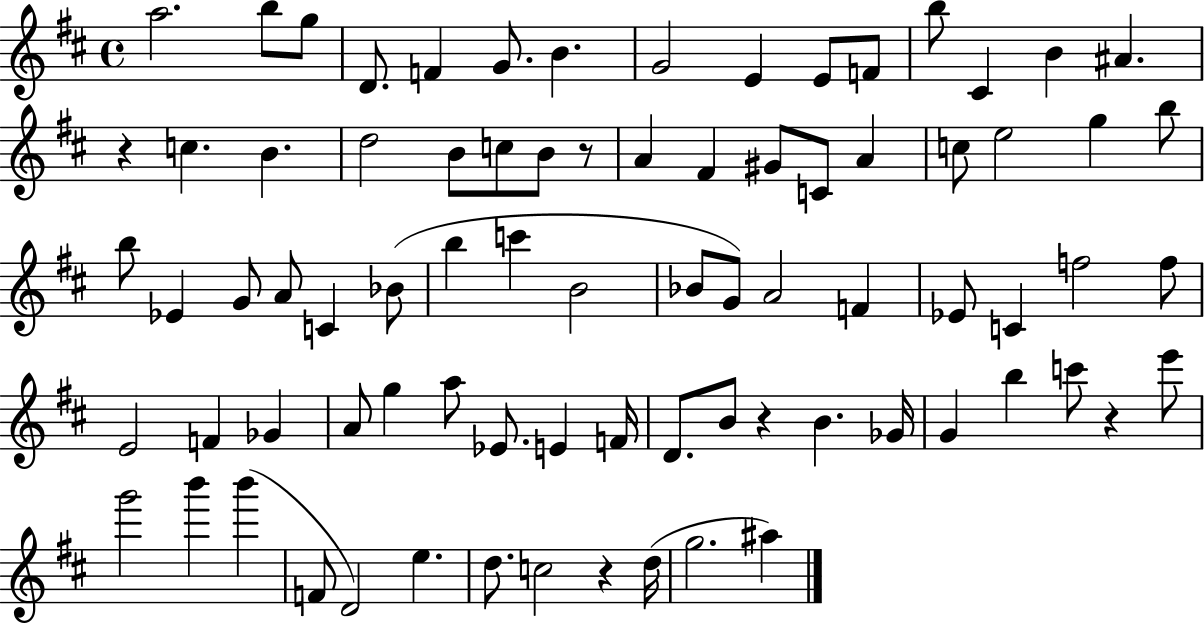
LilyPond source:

{
  \clef treble
  \time 4/4
  \defaultTimeSignature
  \key d \major
  a''2. b''8 g''8 | d'8. f'4 g'8. b'4. | g'2 e'4 e'8 f'8 | b''8 cis'4 b'4 ais'4. | \break r4 c''4. b'4. | d''2 b'8 c''8 b'8 r8 | a'4 fis'4 gis'8 c'8 a'4 | c''8 e''2 g''4 b''8 | \break b''8 ees'4 g'8 a'8 c'4 bes'8( | b''4 c'''4 b'2 | bes'8 g'8) a'2 f'4 | ees'8 c'4 f''2 f''8 | \break e'2 f'4 ges'4 | a'8 g''4 a''8 ees'8. e'4 f'16 | d'8. b'8 r4 b'4. ges'16 | g'4 b''4 c'''8 r4 e'''8 | \break g'''2 b'''4 b'''4( | f'8 d'2) e''4. | d''8. c''2 r4 d''16( | g''2. ais''4) | \break \bar "|."
}